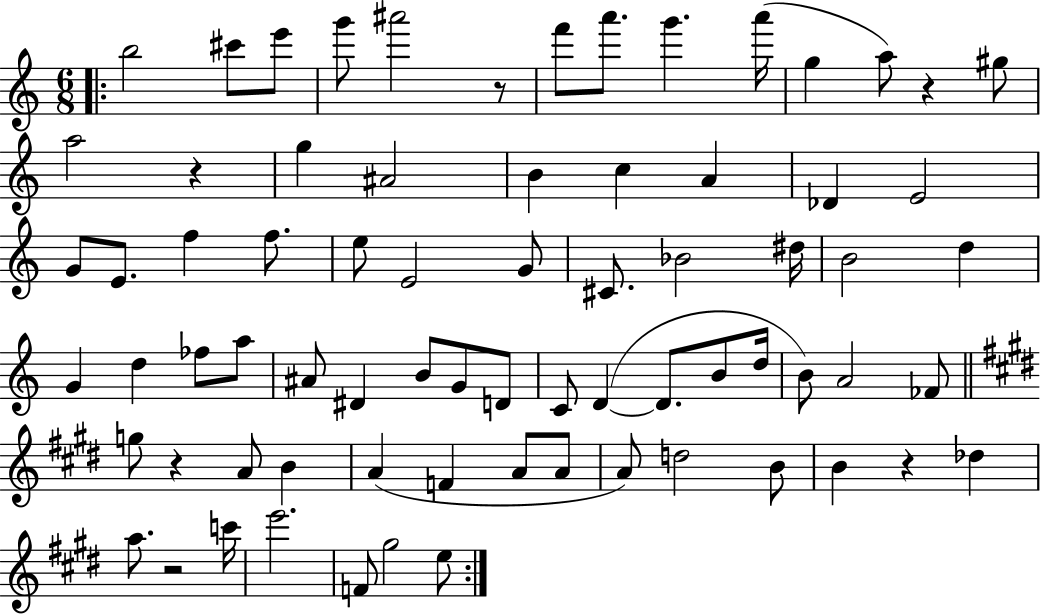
{
  \clef treble
  \numericTimeSignature
  \time 6/8
  \key c \major
  \repeat volta 2 { \bar ".|:" b''2 cis'''8 e'''8 | g'''8 ais'''2 r8 | f'''8 a'''8. g'''4. a'''16( | g''4 a''8) r4 gis''8 | \break a''2 r4 | g''4 ais'2 | b'4 c''4 a'4 | des'4 e'2 | \break g'8 e'8. f''4 f''8. | e''8 e'2 g'8 | cis'8. bes'2 dis''16 | b'2 d''4 | \break g'4 d''4 fes''8 a''8 | ais'8 dis'4 b'8 g'8 d'8 | c'8 d'4~( d'8. b'8 d''16 | b'8) a'2 fes'8 | \break \bar "||" \break \key e \major g''8 r4 a'8 b'4 | a'4( f'4 a'8 a'8 | a'8) d''2 b'8 | b'4 r4 des''4 | \break a''8. r2 c'''16 | e'''2. | f'8 gis''2 e''8 | }
}